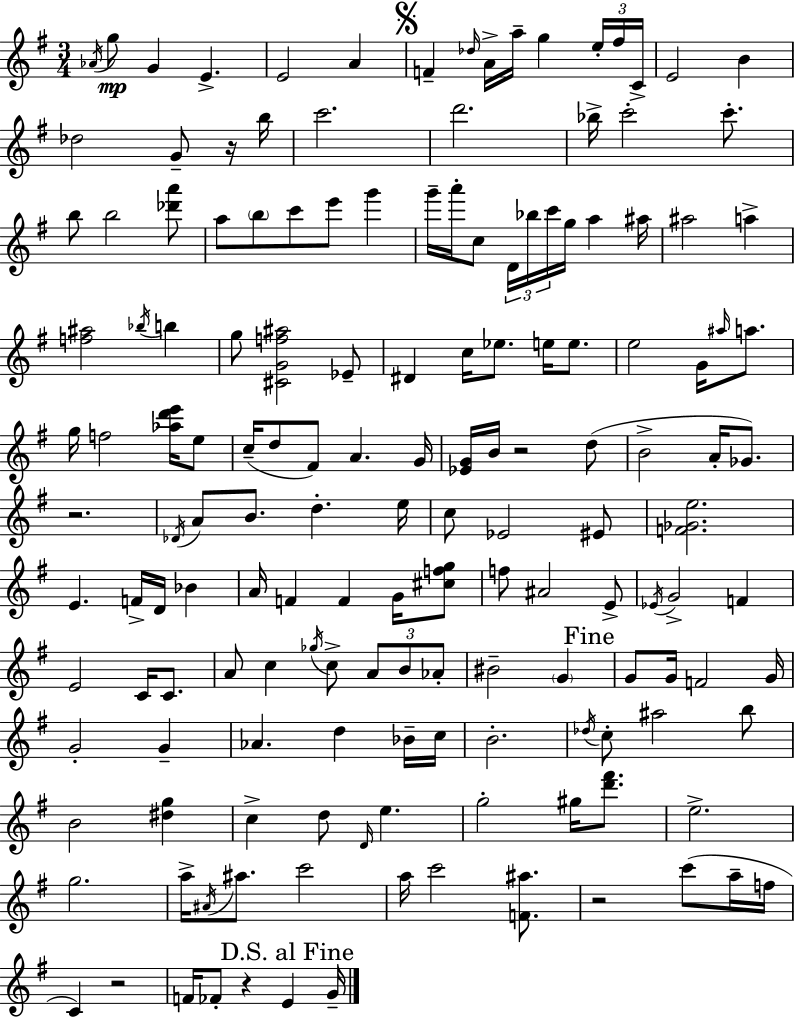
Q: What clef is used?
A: treble